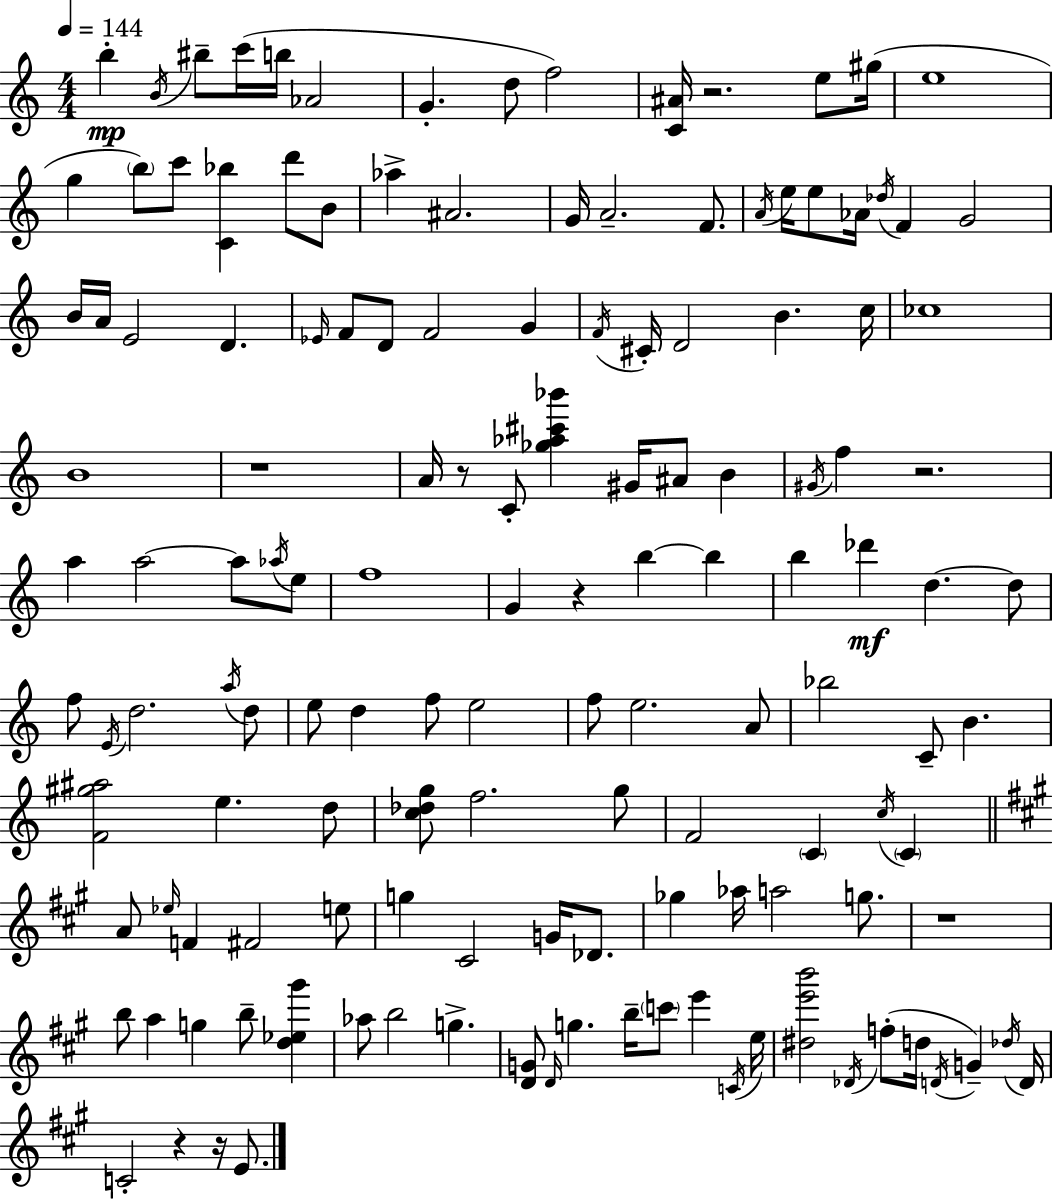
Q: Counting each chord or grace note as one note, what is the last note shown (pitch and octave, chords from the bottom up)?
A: E4